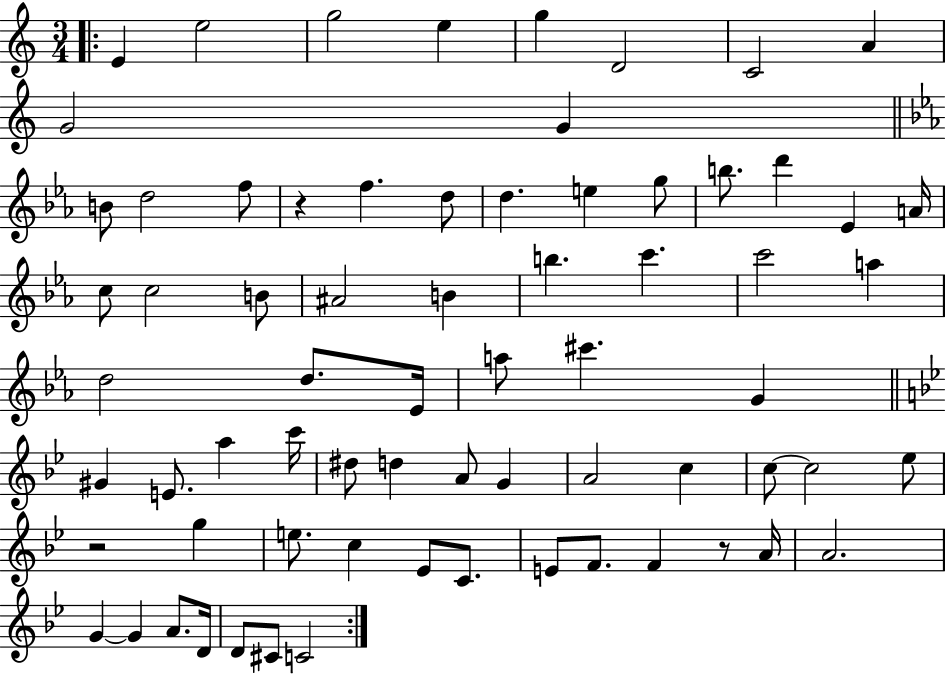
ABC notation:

X:1
T:
M:3/4
L:1/8
K:C
|: E2 e4 | g4 e2 | g2 D4 | C4 A2 |
G4 G2 ||
K:Eb
=B d4 f | z2 f3 d | d3 =e2 g | =b3/2 d'2 E2 =A/2 |
c c4 =B | ^A4 =B2 | =b3 c'3 | c'4 =a2 |
d4 d3/2 E/2 | =a ^c'3 G2 ||
K:Bb
^G2 =E3/2 a2 c'/2 | ^d =d2 A G2 | A4 c2 | c- c4 e |
z4 g2 | =e3/2 c2 _E C3/2 | =E F3/2 F2 z A/2 | A6 |
G2- G2 A3/2 D/2 | D ^C =C4 :|